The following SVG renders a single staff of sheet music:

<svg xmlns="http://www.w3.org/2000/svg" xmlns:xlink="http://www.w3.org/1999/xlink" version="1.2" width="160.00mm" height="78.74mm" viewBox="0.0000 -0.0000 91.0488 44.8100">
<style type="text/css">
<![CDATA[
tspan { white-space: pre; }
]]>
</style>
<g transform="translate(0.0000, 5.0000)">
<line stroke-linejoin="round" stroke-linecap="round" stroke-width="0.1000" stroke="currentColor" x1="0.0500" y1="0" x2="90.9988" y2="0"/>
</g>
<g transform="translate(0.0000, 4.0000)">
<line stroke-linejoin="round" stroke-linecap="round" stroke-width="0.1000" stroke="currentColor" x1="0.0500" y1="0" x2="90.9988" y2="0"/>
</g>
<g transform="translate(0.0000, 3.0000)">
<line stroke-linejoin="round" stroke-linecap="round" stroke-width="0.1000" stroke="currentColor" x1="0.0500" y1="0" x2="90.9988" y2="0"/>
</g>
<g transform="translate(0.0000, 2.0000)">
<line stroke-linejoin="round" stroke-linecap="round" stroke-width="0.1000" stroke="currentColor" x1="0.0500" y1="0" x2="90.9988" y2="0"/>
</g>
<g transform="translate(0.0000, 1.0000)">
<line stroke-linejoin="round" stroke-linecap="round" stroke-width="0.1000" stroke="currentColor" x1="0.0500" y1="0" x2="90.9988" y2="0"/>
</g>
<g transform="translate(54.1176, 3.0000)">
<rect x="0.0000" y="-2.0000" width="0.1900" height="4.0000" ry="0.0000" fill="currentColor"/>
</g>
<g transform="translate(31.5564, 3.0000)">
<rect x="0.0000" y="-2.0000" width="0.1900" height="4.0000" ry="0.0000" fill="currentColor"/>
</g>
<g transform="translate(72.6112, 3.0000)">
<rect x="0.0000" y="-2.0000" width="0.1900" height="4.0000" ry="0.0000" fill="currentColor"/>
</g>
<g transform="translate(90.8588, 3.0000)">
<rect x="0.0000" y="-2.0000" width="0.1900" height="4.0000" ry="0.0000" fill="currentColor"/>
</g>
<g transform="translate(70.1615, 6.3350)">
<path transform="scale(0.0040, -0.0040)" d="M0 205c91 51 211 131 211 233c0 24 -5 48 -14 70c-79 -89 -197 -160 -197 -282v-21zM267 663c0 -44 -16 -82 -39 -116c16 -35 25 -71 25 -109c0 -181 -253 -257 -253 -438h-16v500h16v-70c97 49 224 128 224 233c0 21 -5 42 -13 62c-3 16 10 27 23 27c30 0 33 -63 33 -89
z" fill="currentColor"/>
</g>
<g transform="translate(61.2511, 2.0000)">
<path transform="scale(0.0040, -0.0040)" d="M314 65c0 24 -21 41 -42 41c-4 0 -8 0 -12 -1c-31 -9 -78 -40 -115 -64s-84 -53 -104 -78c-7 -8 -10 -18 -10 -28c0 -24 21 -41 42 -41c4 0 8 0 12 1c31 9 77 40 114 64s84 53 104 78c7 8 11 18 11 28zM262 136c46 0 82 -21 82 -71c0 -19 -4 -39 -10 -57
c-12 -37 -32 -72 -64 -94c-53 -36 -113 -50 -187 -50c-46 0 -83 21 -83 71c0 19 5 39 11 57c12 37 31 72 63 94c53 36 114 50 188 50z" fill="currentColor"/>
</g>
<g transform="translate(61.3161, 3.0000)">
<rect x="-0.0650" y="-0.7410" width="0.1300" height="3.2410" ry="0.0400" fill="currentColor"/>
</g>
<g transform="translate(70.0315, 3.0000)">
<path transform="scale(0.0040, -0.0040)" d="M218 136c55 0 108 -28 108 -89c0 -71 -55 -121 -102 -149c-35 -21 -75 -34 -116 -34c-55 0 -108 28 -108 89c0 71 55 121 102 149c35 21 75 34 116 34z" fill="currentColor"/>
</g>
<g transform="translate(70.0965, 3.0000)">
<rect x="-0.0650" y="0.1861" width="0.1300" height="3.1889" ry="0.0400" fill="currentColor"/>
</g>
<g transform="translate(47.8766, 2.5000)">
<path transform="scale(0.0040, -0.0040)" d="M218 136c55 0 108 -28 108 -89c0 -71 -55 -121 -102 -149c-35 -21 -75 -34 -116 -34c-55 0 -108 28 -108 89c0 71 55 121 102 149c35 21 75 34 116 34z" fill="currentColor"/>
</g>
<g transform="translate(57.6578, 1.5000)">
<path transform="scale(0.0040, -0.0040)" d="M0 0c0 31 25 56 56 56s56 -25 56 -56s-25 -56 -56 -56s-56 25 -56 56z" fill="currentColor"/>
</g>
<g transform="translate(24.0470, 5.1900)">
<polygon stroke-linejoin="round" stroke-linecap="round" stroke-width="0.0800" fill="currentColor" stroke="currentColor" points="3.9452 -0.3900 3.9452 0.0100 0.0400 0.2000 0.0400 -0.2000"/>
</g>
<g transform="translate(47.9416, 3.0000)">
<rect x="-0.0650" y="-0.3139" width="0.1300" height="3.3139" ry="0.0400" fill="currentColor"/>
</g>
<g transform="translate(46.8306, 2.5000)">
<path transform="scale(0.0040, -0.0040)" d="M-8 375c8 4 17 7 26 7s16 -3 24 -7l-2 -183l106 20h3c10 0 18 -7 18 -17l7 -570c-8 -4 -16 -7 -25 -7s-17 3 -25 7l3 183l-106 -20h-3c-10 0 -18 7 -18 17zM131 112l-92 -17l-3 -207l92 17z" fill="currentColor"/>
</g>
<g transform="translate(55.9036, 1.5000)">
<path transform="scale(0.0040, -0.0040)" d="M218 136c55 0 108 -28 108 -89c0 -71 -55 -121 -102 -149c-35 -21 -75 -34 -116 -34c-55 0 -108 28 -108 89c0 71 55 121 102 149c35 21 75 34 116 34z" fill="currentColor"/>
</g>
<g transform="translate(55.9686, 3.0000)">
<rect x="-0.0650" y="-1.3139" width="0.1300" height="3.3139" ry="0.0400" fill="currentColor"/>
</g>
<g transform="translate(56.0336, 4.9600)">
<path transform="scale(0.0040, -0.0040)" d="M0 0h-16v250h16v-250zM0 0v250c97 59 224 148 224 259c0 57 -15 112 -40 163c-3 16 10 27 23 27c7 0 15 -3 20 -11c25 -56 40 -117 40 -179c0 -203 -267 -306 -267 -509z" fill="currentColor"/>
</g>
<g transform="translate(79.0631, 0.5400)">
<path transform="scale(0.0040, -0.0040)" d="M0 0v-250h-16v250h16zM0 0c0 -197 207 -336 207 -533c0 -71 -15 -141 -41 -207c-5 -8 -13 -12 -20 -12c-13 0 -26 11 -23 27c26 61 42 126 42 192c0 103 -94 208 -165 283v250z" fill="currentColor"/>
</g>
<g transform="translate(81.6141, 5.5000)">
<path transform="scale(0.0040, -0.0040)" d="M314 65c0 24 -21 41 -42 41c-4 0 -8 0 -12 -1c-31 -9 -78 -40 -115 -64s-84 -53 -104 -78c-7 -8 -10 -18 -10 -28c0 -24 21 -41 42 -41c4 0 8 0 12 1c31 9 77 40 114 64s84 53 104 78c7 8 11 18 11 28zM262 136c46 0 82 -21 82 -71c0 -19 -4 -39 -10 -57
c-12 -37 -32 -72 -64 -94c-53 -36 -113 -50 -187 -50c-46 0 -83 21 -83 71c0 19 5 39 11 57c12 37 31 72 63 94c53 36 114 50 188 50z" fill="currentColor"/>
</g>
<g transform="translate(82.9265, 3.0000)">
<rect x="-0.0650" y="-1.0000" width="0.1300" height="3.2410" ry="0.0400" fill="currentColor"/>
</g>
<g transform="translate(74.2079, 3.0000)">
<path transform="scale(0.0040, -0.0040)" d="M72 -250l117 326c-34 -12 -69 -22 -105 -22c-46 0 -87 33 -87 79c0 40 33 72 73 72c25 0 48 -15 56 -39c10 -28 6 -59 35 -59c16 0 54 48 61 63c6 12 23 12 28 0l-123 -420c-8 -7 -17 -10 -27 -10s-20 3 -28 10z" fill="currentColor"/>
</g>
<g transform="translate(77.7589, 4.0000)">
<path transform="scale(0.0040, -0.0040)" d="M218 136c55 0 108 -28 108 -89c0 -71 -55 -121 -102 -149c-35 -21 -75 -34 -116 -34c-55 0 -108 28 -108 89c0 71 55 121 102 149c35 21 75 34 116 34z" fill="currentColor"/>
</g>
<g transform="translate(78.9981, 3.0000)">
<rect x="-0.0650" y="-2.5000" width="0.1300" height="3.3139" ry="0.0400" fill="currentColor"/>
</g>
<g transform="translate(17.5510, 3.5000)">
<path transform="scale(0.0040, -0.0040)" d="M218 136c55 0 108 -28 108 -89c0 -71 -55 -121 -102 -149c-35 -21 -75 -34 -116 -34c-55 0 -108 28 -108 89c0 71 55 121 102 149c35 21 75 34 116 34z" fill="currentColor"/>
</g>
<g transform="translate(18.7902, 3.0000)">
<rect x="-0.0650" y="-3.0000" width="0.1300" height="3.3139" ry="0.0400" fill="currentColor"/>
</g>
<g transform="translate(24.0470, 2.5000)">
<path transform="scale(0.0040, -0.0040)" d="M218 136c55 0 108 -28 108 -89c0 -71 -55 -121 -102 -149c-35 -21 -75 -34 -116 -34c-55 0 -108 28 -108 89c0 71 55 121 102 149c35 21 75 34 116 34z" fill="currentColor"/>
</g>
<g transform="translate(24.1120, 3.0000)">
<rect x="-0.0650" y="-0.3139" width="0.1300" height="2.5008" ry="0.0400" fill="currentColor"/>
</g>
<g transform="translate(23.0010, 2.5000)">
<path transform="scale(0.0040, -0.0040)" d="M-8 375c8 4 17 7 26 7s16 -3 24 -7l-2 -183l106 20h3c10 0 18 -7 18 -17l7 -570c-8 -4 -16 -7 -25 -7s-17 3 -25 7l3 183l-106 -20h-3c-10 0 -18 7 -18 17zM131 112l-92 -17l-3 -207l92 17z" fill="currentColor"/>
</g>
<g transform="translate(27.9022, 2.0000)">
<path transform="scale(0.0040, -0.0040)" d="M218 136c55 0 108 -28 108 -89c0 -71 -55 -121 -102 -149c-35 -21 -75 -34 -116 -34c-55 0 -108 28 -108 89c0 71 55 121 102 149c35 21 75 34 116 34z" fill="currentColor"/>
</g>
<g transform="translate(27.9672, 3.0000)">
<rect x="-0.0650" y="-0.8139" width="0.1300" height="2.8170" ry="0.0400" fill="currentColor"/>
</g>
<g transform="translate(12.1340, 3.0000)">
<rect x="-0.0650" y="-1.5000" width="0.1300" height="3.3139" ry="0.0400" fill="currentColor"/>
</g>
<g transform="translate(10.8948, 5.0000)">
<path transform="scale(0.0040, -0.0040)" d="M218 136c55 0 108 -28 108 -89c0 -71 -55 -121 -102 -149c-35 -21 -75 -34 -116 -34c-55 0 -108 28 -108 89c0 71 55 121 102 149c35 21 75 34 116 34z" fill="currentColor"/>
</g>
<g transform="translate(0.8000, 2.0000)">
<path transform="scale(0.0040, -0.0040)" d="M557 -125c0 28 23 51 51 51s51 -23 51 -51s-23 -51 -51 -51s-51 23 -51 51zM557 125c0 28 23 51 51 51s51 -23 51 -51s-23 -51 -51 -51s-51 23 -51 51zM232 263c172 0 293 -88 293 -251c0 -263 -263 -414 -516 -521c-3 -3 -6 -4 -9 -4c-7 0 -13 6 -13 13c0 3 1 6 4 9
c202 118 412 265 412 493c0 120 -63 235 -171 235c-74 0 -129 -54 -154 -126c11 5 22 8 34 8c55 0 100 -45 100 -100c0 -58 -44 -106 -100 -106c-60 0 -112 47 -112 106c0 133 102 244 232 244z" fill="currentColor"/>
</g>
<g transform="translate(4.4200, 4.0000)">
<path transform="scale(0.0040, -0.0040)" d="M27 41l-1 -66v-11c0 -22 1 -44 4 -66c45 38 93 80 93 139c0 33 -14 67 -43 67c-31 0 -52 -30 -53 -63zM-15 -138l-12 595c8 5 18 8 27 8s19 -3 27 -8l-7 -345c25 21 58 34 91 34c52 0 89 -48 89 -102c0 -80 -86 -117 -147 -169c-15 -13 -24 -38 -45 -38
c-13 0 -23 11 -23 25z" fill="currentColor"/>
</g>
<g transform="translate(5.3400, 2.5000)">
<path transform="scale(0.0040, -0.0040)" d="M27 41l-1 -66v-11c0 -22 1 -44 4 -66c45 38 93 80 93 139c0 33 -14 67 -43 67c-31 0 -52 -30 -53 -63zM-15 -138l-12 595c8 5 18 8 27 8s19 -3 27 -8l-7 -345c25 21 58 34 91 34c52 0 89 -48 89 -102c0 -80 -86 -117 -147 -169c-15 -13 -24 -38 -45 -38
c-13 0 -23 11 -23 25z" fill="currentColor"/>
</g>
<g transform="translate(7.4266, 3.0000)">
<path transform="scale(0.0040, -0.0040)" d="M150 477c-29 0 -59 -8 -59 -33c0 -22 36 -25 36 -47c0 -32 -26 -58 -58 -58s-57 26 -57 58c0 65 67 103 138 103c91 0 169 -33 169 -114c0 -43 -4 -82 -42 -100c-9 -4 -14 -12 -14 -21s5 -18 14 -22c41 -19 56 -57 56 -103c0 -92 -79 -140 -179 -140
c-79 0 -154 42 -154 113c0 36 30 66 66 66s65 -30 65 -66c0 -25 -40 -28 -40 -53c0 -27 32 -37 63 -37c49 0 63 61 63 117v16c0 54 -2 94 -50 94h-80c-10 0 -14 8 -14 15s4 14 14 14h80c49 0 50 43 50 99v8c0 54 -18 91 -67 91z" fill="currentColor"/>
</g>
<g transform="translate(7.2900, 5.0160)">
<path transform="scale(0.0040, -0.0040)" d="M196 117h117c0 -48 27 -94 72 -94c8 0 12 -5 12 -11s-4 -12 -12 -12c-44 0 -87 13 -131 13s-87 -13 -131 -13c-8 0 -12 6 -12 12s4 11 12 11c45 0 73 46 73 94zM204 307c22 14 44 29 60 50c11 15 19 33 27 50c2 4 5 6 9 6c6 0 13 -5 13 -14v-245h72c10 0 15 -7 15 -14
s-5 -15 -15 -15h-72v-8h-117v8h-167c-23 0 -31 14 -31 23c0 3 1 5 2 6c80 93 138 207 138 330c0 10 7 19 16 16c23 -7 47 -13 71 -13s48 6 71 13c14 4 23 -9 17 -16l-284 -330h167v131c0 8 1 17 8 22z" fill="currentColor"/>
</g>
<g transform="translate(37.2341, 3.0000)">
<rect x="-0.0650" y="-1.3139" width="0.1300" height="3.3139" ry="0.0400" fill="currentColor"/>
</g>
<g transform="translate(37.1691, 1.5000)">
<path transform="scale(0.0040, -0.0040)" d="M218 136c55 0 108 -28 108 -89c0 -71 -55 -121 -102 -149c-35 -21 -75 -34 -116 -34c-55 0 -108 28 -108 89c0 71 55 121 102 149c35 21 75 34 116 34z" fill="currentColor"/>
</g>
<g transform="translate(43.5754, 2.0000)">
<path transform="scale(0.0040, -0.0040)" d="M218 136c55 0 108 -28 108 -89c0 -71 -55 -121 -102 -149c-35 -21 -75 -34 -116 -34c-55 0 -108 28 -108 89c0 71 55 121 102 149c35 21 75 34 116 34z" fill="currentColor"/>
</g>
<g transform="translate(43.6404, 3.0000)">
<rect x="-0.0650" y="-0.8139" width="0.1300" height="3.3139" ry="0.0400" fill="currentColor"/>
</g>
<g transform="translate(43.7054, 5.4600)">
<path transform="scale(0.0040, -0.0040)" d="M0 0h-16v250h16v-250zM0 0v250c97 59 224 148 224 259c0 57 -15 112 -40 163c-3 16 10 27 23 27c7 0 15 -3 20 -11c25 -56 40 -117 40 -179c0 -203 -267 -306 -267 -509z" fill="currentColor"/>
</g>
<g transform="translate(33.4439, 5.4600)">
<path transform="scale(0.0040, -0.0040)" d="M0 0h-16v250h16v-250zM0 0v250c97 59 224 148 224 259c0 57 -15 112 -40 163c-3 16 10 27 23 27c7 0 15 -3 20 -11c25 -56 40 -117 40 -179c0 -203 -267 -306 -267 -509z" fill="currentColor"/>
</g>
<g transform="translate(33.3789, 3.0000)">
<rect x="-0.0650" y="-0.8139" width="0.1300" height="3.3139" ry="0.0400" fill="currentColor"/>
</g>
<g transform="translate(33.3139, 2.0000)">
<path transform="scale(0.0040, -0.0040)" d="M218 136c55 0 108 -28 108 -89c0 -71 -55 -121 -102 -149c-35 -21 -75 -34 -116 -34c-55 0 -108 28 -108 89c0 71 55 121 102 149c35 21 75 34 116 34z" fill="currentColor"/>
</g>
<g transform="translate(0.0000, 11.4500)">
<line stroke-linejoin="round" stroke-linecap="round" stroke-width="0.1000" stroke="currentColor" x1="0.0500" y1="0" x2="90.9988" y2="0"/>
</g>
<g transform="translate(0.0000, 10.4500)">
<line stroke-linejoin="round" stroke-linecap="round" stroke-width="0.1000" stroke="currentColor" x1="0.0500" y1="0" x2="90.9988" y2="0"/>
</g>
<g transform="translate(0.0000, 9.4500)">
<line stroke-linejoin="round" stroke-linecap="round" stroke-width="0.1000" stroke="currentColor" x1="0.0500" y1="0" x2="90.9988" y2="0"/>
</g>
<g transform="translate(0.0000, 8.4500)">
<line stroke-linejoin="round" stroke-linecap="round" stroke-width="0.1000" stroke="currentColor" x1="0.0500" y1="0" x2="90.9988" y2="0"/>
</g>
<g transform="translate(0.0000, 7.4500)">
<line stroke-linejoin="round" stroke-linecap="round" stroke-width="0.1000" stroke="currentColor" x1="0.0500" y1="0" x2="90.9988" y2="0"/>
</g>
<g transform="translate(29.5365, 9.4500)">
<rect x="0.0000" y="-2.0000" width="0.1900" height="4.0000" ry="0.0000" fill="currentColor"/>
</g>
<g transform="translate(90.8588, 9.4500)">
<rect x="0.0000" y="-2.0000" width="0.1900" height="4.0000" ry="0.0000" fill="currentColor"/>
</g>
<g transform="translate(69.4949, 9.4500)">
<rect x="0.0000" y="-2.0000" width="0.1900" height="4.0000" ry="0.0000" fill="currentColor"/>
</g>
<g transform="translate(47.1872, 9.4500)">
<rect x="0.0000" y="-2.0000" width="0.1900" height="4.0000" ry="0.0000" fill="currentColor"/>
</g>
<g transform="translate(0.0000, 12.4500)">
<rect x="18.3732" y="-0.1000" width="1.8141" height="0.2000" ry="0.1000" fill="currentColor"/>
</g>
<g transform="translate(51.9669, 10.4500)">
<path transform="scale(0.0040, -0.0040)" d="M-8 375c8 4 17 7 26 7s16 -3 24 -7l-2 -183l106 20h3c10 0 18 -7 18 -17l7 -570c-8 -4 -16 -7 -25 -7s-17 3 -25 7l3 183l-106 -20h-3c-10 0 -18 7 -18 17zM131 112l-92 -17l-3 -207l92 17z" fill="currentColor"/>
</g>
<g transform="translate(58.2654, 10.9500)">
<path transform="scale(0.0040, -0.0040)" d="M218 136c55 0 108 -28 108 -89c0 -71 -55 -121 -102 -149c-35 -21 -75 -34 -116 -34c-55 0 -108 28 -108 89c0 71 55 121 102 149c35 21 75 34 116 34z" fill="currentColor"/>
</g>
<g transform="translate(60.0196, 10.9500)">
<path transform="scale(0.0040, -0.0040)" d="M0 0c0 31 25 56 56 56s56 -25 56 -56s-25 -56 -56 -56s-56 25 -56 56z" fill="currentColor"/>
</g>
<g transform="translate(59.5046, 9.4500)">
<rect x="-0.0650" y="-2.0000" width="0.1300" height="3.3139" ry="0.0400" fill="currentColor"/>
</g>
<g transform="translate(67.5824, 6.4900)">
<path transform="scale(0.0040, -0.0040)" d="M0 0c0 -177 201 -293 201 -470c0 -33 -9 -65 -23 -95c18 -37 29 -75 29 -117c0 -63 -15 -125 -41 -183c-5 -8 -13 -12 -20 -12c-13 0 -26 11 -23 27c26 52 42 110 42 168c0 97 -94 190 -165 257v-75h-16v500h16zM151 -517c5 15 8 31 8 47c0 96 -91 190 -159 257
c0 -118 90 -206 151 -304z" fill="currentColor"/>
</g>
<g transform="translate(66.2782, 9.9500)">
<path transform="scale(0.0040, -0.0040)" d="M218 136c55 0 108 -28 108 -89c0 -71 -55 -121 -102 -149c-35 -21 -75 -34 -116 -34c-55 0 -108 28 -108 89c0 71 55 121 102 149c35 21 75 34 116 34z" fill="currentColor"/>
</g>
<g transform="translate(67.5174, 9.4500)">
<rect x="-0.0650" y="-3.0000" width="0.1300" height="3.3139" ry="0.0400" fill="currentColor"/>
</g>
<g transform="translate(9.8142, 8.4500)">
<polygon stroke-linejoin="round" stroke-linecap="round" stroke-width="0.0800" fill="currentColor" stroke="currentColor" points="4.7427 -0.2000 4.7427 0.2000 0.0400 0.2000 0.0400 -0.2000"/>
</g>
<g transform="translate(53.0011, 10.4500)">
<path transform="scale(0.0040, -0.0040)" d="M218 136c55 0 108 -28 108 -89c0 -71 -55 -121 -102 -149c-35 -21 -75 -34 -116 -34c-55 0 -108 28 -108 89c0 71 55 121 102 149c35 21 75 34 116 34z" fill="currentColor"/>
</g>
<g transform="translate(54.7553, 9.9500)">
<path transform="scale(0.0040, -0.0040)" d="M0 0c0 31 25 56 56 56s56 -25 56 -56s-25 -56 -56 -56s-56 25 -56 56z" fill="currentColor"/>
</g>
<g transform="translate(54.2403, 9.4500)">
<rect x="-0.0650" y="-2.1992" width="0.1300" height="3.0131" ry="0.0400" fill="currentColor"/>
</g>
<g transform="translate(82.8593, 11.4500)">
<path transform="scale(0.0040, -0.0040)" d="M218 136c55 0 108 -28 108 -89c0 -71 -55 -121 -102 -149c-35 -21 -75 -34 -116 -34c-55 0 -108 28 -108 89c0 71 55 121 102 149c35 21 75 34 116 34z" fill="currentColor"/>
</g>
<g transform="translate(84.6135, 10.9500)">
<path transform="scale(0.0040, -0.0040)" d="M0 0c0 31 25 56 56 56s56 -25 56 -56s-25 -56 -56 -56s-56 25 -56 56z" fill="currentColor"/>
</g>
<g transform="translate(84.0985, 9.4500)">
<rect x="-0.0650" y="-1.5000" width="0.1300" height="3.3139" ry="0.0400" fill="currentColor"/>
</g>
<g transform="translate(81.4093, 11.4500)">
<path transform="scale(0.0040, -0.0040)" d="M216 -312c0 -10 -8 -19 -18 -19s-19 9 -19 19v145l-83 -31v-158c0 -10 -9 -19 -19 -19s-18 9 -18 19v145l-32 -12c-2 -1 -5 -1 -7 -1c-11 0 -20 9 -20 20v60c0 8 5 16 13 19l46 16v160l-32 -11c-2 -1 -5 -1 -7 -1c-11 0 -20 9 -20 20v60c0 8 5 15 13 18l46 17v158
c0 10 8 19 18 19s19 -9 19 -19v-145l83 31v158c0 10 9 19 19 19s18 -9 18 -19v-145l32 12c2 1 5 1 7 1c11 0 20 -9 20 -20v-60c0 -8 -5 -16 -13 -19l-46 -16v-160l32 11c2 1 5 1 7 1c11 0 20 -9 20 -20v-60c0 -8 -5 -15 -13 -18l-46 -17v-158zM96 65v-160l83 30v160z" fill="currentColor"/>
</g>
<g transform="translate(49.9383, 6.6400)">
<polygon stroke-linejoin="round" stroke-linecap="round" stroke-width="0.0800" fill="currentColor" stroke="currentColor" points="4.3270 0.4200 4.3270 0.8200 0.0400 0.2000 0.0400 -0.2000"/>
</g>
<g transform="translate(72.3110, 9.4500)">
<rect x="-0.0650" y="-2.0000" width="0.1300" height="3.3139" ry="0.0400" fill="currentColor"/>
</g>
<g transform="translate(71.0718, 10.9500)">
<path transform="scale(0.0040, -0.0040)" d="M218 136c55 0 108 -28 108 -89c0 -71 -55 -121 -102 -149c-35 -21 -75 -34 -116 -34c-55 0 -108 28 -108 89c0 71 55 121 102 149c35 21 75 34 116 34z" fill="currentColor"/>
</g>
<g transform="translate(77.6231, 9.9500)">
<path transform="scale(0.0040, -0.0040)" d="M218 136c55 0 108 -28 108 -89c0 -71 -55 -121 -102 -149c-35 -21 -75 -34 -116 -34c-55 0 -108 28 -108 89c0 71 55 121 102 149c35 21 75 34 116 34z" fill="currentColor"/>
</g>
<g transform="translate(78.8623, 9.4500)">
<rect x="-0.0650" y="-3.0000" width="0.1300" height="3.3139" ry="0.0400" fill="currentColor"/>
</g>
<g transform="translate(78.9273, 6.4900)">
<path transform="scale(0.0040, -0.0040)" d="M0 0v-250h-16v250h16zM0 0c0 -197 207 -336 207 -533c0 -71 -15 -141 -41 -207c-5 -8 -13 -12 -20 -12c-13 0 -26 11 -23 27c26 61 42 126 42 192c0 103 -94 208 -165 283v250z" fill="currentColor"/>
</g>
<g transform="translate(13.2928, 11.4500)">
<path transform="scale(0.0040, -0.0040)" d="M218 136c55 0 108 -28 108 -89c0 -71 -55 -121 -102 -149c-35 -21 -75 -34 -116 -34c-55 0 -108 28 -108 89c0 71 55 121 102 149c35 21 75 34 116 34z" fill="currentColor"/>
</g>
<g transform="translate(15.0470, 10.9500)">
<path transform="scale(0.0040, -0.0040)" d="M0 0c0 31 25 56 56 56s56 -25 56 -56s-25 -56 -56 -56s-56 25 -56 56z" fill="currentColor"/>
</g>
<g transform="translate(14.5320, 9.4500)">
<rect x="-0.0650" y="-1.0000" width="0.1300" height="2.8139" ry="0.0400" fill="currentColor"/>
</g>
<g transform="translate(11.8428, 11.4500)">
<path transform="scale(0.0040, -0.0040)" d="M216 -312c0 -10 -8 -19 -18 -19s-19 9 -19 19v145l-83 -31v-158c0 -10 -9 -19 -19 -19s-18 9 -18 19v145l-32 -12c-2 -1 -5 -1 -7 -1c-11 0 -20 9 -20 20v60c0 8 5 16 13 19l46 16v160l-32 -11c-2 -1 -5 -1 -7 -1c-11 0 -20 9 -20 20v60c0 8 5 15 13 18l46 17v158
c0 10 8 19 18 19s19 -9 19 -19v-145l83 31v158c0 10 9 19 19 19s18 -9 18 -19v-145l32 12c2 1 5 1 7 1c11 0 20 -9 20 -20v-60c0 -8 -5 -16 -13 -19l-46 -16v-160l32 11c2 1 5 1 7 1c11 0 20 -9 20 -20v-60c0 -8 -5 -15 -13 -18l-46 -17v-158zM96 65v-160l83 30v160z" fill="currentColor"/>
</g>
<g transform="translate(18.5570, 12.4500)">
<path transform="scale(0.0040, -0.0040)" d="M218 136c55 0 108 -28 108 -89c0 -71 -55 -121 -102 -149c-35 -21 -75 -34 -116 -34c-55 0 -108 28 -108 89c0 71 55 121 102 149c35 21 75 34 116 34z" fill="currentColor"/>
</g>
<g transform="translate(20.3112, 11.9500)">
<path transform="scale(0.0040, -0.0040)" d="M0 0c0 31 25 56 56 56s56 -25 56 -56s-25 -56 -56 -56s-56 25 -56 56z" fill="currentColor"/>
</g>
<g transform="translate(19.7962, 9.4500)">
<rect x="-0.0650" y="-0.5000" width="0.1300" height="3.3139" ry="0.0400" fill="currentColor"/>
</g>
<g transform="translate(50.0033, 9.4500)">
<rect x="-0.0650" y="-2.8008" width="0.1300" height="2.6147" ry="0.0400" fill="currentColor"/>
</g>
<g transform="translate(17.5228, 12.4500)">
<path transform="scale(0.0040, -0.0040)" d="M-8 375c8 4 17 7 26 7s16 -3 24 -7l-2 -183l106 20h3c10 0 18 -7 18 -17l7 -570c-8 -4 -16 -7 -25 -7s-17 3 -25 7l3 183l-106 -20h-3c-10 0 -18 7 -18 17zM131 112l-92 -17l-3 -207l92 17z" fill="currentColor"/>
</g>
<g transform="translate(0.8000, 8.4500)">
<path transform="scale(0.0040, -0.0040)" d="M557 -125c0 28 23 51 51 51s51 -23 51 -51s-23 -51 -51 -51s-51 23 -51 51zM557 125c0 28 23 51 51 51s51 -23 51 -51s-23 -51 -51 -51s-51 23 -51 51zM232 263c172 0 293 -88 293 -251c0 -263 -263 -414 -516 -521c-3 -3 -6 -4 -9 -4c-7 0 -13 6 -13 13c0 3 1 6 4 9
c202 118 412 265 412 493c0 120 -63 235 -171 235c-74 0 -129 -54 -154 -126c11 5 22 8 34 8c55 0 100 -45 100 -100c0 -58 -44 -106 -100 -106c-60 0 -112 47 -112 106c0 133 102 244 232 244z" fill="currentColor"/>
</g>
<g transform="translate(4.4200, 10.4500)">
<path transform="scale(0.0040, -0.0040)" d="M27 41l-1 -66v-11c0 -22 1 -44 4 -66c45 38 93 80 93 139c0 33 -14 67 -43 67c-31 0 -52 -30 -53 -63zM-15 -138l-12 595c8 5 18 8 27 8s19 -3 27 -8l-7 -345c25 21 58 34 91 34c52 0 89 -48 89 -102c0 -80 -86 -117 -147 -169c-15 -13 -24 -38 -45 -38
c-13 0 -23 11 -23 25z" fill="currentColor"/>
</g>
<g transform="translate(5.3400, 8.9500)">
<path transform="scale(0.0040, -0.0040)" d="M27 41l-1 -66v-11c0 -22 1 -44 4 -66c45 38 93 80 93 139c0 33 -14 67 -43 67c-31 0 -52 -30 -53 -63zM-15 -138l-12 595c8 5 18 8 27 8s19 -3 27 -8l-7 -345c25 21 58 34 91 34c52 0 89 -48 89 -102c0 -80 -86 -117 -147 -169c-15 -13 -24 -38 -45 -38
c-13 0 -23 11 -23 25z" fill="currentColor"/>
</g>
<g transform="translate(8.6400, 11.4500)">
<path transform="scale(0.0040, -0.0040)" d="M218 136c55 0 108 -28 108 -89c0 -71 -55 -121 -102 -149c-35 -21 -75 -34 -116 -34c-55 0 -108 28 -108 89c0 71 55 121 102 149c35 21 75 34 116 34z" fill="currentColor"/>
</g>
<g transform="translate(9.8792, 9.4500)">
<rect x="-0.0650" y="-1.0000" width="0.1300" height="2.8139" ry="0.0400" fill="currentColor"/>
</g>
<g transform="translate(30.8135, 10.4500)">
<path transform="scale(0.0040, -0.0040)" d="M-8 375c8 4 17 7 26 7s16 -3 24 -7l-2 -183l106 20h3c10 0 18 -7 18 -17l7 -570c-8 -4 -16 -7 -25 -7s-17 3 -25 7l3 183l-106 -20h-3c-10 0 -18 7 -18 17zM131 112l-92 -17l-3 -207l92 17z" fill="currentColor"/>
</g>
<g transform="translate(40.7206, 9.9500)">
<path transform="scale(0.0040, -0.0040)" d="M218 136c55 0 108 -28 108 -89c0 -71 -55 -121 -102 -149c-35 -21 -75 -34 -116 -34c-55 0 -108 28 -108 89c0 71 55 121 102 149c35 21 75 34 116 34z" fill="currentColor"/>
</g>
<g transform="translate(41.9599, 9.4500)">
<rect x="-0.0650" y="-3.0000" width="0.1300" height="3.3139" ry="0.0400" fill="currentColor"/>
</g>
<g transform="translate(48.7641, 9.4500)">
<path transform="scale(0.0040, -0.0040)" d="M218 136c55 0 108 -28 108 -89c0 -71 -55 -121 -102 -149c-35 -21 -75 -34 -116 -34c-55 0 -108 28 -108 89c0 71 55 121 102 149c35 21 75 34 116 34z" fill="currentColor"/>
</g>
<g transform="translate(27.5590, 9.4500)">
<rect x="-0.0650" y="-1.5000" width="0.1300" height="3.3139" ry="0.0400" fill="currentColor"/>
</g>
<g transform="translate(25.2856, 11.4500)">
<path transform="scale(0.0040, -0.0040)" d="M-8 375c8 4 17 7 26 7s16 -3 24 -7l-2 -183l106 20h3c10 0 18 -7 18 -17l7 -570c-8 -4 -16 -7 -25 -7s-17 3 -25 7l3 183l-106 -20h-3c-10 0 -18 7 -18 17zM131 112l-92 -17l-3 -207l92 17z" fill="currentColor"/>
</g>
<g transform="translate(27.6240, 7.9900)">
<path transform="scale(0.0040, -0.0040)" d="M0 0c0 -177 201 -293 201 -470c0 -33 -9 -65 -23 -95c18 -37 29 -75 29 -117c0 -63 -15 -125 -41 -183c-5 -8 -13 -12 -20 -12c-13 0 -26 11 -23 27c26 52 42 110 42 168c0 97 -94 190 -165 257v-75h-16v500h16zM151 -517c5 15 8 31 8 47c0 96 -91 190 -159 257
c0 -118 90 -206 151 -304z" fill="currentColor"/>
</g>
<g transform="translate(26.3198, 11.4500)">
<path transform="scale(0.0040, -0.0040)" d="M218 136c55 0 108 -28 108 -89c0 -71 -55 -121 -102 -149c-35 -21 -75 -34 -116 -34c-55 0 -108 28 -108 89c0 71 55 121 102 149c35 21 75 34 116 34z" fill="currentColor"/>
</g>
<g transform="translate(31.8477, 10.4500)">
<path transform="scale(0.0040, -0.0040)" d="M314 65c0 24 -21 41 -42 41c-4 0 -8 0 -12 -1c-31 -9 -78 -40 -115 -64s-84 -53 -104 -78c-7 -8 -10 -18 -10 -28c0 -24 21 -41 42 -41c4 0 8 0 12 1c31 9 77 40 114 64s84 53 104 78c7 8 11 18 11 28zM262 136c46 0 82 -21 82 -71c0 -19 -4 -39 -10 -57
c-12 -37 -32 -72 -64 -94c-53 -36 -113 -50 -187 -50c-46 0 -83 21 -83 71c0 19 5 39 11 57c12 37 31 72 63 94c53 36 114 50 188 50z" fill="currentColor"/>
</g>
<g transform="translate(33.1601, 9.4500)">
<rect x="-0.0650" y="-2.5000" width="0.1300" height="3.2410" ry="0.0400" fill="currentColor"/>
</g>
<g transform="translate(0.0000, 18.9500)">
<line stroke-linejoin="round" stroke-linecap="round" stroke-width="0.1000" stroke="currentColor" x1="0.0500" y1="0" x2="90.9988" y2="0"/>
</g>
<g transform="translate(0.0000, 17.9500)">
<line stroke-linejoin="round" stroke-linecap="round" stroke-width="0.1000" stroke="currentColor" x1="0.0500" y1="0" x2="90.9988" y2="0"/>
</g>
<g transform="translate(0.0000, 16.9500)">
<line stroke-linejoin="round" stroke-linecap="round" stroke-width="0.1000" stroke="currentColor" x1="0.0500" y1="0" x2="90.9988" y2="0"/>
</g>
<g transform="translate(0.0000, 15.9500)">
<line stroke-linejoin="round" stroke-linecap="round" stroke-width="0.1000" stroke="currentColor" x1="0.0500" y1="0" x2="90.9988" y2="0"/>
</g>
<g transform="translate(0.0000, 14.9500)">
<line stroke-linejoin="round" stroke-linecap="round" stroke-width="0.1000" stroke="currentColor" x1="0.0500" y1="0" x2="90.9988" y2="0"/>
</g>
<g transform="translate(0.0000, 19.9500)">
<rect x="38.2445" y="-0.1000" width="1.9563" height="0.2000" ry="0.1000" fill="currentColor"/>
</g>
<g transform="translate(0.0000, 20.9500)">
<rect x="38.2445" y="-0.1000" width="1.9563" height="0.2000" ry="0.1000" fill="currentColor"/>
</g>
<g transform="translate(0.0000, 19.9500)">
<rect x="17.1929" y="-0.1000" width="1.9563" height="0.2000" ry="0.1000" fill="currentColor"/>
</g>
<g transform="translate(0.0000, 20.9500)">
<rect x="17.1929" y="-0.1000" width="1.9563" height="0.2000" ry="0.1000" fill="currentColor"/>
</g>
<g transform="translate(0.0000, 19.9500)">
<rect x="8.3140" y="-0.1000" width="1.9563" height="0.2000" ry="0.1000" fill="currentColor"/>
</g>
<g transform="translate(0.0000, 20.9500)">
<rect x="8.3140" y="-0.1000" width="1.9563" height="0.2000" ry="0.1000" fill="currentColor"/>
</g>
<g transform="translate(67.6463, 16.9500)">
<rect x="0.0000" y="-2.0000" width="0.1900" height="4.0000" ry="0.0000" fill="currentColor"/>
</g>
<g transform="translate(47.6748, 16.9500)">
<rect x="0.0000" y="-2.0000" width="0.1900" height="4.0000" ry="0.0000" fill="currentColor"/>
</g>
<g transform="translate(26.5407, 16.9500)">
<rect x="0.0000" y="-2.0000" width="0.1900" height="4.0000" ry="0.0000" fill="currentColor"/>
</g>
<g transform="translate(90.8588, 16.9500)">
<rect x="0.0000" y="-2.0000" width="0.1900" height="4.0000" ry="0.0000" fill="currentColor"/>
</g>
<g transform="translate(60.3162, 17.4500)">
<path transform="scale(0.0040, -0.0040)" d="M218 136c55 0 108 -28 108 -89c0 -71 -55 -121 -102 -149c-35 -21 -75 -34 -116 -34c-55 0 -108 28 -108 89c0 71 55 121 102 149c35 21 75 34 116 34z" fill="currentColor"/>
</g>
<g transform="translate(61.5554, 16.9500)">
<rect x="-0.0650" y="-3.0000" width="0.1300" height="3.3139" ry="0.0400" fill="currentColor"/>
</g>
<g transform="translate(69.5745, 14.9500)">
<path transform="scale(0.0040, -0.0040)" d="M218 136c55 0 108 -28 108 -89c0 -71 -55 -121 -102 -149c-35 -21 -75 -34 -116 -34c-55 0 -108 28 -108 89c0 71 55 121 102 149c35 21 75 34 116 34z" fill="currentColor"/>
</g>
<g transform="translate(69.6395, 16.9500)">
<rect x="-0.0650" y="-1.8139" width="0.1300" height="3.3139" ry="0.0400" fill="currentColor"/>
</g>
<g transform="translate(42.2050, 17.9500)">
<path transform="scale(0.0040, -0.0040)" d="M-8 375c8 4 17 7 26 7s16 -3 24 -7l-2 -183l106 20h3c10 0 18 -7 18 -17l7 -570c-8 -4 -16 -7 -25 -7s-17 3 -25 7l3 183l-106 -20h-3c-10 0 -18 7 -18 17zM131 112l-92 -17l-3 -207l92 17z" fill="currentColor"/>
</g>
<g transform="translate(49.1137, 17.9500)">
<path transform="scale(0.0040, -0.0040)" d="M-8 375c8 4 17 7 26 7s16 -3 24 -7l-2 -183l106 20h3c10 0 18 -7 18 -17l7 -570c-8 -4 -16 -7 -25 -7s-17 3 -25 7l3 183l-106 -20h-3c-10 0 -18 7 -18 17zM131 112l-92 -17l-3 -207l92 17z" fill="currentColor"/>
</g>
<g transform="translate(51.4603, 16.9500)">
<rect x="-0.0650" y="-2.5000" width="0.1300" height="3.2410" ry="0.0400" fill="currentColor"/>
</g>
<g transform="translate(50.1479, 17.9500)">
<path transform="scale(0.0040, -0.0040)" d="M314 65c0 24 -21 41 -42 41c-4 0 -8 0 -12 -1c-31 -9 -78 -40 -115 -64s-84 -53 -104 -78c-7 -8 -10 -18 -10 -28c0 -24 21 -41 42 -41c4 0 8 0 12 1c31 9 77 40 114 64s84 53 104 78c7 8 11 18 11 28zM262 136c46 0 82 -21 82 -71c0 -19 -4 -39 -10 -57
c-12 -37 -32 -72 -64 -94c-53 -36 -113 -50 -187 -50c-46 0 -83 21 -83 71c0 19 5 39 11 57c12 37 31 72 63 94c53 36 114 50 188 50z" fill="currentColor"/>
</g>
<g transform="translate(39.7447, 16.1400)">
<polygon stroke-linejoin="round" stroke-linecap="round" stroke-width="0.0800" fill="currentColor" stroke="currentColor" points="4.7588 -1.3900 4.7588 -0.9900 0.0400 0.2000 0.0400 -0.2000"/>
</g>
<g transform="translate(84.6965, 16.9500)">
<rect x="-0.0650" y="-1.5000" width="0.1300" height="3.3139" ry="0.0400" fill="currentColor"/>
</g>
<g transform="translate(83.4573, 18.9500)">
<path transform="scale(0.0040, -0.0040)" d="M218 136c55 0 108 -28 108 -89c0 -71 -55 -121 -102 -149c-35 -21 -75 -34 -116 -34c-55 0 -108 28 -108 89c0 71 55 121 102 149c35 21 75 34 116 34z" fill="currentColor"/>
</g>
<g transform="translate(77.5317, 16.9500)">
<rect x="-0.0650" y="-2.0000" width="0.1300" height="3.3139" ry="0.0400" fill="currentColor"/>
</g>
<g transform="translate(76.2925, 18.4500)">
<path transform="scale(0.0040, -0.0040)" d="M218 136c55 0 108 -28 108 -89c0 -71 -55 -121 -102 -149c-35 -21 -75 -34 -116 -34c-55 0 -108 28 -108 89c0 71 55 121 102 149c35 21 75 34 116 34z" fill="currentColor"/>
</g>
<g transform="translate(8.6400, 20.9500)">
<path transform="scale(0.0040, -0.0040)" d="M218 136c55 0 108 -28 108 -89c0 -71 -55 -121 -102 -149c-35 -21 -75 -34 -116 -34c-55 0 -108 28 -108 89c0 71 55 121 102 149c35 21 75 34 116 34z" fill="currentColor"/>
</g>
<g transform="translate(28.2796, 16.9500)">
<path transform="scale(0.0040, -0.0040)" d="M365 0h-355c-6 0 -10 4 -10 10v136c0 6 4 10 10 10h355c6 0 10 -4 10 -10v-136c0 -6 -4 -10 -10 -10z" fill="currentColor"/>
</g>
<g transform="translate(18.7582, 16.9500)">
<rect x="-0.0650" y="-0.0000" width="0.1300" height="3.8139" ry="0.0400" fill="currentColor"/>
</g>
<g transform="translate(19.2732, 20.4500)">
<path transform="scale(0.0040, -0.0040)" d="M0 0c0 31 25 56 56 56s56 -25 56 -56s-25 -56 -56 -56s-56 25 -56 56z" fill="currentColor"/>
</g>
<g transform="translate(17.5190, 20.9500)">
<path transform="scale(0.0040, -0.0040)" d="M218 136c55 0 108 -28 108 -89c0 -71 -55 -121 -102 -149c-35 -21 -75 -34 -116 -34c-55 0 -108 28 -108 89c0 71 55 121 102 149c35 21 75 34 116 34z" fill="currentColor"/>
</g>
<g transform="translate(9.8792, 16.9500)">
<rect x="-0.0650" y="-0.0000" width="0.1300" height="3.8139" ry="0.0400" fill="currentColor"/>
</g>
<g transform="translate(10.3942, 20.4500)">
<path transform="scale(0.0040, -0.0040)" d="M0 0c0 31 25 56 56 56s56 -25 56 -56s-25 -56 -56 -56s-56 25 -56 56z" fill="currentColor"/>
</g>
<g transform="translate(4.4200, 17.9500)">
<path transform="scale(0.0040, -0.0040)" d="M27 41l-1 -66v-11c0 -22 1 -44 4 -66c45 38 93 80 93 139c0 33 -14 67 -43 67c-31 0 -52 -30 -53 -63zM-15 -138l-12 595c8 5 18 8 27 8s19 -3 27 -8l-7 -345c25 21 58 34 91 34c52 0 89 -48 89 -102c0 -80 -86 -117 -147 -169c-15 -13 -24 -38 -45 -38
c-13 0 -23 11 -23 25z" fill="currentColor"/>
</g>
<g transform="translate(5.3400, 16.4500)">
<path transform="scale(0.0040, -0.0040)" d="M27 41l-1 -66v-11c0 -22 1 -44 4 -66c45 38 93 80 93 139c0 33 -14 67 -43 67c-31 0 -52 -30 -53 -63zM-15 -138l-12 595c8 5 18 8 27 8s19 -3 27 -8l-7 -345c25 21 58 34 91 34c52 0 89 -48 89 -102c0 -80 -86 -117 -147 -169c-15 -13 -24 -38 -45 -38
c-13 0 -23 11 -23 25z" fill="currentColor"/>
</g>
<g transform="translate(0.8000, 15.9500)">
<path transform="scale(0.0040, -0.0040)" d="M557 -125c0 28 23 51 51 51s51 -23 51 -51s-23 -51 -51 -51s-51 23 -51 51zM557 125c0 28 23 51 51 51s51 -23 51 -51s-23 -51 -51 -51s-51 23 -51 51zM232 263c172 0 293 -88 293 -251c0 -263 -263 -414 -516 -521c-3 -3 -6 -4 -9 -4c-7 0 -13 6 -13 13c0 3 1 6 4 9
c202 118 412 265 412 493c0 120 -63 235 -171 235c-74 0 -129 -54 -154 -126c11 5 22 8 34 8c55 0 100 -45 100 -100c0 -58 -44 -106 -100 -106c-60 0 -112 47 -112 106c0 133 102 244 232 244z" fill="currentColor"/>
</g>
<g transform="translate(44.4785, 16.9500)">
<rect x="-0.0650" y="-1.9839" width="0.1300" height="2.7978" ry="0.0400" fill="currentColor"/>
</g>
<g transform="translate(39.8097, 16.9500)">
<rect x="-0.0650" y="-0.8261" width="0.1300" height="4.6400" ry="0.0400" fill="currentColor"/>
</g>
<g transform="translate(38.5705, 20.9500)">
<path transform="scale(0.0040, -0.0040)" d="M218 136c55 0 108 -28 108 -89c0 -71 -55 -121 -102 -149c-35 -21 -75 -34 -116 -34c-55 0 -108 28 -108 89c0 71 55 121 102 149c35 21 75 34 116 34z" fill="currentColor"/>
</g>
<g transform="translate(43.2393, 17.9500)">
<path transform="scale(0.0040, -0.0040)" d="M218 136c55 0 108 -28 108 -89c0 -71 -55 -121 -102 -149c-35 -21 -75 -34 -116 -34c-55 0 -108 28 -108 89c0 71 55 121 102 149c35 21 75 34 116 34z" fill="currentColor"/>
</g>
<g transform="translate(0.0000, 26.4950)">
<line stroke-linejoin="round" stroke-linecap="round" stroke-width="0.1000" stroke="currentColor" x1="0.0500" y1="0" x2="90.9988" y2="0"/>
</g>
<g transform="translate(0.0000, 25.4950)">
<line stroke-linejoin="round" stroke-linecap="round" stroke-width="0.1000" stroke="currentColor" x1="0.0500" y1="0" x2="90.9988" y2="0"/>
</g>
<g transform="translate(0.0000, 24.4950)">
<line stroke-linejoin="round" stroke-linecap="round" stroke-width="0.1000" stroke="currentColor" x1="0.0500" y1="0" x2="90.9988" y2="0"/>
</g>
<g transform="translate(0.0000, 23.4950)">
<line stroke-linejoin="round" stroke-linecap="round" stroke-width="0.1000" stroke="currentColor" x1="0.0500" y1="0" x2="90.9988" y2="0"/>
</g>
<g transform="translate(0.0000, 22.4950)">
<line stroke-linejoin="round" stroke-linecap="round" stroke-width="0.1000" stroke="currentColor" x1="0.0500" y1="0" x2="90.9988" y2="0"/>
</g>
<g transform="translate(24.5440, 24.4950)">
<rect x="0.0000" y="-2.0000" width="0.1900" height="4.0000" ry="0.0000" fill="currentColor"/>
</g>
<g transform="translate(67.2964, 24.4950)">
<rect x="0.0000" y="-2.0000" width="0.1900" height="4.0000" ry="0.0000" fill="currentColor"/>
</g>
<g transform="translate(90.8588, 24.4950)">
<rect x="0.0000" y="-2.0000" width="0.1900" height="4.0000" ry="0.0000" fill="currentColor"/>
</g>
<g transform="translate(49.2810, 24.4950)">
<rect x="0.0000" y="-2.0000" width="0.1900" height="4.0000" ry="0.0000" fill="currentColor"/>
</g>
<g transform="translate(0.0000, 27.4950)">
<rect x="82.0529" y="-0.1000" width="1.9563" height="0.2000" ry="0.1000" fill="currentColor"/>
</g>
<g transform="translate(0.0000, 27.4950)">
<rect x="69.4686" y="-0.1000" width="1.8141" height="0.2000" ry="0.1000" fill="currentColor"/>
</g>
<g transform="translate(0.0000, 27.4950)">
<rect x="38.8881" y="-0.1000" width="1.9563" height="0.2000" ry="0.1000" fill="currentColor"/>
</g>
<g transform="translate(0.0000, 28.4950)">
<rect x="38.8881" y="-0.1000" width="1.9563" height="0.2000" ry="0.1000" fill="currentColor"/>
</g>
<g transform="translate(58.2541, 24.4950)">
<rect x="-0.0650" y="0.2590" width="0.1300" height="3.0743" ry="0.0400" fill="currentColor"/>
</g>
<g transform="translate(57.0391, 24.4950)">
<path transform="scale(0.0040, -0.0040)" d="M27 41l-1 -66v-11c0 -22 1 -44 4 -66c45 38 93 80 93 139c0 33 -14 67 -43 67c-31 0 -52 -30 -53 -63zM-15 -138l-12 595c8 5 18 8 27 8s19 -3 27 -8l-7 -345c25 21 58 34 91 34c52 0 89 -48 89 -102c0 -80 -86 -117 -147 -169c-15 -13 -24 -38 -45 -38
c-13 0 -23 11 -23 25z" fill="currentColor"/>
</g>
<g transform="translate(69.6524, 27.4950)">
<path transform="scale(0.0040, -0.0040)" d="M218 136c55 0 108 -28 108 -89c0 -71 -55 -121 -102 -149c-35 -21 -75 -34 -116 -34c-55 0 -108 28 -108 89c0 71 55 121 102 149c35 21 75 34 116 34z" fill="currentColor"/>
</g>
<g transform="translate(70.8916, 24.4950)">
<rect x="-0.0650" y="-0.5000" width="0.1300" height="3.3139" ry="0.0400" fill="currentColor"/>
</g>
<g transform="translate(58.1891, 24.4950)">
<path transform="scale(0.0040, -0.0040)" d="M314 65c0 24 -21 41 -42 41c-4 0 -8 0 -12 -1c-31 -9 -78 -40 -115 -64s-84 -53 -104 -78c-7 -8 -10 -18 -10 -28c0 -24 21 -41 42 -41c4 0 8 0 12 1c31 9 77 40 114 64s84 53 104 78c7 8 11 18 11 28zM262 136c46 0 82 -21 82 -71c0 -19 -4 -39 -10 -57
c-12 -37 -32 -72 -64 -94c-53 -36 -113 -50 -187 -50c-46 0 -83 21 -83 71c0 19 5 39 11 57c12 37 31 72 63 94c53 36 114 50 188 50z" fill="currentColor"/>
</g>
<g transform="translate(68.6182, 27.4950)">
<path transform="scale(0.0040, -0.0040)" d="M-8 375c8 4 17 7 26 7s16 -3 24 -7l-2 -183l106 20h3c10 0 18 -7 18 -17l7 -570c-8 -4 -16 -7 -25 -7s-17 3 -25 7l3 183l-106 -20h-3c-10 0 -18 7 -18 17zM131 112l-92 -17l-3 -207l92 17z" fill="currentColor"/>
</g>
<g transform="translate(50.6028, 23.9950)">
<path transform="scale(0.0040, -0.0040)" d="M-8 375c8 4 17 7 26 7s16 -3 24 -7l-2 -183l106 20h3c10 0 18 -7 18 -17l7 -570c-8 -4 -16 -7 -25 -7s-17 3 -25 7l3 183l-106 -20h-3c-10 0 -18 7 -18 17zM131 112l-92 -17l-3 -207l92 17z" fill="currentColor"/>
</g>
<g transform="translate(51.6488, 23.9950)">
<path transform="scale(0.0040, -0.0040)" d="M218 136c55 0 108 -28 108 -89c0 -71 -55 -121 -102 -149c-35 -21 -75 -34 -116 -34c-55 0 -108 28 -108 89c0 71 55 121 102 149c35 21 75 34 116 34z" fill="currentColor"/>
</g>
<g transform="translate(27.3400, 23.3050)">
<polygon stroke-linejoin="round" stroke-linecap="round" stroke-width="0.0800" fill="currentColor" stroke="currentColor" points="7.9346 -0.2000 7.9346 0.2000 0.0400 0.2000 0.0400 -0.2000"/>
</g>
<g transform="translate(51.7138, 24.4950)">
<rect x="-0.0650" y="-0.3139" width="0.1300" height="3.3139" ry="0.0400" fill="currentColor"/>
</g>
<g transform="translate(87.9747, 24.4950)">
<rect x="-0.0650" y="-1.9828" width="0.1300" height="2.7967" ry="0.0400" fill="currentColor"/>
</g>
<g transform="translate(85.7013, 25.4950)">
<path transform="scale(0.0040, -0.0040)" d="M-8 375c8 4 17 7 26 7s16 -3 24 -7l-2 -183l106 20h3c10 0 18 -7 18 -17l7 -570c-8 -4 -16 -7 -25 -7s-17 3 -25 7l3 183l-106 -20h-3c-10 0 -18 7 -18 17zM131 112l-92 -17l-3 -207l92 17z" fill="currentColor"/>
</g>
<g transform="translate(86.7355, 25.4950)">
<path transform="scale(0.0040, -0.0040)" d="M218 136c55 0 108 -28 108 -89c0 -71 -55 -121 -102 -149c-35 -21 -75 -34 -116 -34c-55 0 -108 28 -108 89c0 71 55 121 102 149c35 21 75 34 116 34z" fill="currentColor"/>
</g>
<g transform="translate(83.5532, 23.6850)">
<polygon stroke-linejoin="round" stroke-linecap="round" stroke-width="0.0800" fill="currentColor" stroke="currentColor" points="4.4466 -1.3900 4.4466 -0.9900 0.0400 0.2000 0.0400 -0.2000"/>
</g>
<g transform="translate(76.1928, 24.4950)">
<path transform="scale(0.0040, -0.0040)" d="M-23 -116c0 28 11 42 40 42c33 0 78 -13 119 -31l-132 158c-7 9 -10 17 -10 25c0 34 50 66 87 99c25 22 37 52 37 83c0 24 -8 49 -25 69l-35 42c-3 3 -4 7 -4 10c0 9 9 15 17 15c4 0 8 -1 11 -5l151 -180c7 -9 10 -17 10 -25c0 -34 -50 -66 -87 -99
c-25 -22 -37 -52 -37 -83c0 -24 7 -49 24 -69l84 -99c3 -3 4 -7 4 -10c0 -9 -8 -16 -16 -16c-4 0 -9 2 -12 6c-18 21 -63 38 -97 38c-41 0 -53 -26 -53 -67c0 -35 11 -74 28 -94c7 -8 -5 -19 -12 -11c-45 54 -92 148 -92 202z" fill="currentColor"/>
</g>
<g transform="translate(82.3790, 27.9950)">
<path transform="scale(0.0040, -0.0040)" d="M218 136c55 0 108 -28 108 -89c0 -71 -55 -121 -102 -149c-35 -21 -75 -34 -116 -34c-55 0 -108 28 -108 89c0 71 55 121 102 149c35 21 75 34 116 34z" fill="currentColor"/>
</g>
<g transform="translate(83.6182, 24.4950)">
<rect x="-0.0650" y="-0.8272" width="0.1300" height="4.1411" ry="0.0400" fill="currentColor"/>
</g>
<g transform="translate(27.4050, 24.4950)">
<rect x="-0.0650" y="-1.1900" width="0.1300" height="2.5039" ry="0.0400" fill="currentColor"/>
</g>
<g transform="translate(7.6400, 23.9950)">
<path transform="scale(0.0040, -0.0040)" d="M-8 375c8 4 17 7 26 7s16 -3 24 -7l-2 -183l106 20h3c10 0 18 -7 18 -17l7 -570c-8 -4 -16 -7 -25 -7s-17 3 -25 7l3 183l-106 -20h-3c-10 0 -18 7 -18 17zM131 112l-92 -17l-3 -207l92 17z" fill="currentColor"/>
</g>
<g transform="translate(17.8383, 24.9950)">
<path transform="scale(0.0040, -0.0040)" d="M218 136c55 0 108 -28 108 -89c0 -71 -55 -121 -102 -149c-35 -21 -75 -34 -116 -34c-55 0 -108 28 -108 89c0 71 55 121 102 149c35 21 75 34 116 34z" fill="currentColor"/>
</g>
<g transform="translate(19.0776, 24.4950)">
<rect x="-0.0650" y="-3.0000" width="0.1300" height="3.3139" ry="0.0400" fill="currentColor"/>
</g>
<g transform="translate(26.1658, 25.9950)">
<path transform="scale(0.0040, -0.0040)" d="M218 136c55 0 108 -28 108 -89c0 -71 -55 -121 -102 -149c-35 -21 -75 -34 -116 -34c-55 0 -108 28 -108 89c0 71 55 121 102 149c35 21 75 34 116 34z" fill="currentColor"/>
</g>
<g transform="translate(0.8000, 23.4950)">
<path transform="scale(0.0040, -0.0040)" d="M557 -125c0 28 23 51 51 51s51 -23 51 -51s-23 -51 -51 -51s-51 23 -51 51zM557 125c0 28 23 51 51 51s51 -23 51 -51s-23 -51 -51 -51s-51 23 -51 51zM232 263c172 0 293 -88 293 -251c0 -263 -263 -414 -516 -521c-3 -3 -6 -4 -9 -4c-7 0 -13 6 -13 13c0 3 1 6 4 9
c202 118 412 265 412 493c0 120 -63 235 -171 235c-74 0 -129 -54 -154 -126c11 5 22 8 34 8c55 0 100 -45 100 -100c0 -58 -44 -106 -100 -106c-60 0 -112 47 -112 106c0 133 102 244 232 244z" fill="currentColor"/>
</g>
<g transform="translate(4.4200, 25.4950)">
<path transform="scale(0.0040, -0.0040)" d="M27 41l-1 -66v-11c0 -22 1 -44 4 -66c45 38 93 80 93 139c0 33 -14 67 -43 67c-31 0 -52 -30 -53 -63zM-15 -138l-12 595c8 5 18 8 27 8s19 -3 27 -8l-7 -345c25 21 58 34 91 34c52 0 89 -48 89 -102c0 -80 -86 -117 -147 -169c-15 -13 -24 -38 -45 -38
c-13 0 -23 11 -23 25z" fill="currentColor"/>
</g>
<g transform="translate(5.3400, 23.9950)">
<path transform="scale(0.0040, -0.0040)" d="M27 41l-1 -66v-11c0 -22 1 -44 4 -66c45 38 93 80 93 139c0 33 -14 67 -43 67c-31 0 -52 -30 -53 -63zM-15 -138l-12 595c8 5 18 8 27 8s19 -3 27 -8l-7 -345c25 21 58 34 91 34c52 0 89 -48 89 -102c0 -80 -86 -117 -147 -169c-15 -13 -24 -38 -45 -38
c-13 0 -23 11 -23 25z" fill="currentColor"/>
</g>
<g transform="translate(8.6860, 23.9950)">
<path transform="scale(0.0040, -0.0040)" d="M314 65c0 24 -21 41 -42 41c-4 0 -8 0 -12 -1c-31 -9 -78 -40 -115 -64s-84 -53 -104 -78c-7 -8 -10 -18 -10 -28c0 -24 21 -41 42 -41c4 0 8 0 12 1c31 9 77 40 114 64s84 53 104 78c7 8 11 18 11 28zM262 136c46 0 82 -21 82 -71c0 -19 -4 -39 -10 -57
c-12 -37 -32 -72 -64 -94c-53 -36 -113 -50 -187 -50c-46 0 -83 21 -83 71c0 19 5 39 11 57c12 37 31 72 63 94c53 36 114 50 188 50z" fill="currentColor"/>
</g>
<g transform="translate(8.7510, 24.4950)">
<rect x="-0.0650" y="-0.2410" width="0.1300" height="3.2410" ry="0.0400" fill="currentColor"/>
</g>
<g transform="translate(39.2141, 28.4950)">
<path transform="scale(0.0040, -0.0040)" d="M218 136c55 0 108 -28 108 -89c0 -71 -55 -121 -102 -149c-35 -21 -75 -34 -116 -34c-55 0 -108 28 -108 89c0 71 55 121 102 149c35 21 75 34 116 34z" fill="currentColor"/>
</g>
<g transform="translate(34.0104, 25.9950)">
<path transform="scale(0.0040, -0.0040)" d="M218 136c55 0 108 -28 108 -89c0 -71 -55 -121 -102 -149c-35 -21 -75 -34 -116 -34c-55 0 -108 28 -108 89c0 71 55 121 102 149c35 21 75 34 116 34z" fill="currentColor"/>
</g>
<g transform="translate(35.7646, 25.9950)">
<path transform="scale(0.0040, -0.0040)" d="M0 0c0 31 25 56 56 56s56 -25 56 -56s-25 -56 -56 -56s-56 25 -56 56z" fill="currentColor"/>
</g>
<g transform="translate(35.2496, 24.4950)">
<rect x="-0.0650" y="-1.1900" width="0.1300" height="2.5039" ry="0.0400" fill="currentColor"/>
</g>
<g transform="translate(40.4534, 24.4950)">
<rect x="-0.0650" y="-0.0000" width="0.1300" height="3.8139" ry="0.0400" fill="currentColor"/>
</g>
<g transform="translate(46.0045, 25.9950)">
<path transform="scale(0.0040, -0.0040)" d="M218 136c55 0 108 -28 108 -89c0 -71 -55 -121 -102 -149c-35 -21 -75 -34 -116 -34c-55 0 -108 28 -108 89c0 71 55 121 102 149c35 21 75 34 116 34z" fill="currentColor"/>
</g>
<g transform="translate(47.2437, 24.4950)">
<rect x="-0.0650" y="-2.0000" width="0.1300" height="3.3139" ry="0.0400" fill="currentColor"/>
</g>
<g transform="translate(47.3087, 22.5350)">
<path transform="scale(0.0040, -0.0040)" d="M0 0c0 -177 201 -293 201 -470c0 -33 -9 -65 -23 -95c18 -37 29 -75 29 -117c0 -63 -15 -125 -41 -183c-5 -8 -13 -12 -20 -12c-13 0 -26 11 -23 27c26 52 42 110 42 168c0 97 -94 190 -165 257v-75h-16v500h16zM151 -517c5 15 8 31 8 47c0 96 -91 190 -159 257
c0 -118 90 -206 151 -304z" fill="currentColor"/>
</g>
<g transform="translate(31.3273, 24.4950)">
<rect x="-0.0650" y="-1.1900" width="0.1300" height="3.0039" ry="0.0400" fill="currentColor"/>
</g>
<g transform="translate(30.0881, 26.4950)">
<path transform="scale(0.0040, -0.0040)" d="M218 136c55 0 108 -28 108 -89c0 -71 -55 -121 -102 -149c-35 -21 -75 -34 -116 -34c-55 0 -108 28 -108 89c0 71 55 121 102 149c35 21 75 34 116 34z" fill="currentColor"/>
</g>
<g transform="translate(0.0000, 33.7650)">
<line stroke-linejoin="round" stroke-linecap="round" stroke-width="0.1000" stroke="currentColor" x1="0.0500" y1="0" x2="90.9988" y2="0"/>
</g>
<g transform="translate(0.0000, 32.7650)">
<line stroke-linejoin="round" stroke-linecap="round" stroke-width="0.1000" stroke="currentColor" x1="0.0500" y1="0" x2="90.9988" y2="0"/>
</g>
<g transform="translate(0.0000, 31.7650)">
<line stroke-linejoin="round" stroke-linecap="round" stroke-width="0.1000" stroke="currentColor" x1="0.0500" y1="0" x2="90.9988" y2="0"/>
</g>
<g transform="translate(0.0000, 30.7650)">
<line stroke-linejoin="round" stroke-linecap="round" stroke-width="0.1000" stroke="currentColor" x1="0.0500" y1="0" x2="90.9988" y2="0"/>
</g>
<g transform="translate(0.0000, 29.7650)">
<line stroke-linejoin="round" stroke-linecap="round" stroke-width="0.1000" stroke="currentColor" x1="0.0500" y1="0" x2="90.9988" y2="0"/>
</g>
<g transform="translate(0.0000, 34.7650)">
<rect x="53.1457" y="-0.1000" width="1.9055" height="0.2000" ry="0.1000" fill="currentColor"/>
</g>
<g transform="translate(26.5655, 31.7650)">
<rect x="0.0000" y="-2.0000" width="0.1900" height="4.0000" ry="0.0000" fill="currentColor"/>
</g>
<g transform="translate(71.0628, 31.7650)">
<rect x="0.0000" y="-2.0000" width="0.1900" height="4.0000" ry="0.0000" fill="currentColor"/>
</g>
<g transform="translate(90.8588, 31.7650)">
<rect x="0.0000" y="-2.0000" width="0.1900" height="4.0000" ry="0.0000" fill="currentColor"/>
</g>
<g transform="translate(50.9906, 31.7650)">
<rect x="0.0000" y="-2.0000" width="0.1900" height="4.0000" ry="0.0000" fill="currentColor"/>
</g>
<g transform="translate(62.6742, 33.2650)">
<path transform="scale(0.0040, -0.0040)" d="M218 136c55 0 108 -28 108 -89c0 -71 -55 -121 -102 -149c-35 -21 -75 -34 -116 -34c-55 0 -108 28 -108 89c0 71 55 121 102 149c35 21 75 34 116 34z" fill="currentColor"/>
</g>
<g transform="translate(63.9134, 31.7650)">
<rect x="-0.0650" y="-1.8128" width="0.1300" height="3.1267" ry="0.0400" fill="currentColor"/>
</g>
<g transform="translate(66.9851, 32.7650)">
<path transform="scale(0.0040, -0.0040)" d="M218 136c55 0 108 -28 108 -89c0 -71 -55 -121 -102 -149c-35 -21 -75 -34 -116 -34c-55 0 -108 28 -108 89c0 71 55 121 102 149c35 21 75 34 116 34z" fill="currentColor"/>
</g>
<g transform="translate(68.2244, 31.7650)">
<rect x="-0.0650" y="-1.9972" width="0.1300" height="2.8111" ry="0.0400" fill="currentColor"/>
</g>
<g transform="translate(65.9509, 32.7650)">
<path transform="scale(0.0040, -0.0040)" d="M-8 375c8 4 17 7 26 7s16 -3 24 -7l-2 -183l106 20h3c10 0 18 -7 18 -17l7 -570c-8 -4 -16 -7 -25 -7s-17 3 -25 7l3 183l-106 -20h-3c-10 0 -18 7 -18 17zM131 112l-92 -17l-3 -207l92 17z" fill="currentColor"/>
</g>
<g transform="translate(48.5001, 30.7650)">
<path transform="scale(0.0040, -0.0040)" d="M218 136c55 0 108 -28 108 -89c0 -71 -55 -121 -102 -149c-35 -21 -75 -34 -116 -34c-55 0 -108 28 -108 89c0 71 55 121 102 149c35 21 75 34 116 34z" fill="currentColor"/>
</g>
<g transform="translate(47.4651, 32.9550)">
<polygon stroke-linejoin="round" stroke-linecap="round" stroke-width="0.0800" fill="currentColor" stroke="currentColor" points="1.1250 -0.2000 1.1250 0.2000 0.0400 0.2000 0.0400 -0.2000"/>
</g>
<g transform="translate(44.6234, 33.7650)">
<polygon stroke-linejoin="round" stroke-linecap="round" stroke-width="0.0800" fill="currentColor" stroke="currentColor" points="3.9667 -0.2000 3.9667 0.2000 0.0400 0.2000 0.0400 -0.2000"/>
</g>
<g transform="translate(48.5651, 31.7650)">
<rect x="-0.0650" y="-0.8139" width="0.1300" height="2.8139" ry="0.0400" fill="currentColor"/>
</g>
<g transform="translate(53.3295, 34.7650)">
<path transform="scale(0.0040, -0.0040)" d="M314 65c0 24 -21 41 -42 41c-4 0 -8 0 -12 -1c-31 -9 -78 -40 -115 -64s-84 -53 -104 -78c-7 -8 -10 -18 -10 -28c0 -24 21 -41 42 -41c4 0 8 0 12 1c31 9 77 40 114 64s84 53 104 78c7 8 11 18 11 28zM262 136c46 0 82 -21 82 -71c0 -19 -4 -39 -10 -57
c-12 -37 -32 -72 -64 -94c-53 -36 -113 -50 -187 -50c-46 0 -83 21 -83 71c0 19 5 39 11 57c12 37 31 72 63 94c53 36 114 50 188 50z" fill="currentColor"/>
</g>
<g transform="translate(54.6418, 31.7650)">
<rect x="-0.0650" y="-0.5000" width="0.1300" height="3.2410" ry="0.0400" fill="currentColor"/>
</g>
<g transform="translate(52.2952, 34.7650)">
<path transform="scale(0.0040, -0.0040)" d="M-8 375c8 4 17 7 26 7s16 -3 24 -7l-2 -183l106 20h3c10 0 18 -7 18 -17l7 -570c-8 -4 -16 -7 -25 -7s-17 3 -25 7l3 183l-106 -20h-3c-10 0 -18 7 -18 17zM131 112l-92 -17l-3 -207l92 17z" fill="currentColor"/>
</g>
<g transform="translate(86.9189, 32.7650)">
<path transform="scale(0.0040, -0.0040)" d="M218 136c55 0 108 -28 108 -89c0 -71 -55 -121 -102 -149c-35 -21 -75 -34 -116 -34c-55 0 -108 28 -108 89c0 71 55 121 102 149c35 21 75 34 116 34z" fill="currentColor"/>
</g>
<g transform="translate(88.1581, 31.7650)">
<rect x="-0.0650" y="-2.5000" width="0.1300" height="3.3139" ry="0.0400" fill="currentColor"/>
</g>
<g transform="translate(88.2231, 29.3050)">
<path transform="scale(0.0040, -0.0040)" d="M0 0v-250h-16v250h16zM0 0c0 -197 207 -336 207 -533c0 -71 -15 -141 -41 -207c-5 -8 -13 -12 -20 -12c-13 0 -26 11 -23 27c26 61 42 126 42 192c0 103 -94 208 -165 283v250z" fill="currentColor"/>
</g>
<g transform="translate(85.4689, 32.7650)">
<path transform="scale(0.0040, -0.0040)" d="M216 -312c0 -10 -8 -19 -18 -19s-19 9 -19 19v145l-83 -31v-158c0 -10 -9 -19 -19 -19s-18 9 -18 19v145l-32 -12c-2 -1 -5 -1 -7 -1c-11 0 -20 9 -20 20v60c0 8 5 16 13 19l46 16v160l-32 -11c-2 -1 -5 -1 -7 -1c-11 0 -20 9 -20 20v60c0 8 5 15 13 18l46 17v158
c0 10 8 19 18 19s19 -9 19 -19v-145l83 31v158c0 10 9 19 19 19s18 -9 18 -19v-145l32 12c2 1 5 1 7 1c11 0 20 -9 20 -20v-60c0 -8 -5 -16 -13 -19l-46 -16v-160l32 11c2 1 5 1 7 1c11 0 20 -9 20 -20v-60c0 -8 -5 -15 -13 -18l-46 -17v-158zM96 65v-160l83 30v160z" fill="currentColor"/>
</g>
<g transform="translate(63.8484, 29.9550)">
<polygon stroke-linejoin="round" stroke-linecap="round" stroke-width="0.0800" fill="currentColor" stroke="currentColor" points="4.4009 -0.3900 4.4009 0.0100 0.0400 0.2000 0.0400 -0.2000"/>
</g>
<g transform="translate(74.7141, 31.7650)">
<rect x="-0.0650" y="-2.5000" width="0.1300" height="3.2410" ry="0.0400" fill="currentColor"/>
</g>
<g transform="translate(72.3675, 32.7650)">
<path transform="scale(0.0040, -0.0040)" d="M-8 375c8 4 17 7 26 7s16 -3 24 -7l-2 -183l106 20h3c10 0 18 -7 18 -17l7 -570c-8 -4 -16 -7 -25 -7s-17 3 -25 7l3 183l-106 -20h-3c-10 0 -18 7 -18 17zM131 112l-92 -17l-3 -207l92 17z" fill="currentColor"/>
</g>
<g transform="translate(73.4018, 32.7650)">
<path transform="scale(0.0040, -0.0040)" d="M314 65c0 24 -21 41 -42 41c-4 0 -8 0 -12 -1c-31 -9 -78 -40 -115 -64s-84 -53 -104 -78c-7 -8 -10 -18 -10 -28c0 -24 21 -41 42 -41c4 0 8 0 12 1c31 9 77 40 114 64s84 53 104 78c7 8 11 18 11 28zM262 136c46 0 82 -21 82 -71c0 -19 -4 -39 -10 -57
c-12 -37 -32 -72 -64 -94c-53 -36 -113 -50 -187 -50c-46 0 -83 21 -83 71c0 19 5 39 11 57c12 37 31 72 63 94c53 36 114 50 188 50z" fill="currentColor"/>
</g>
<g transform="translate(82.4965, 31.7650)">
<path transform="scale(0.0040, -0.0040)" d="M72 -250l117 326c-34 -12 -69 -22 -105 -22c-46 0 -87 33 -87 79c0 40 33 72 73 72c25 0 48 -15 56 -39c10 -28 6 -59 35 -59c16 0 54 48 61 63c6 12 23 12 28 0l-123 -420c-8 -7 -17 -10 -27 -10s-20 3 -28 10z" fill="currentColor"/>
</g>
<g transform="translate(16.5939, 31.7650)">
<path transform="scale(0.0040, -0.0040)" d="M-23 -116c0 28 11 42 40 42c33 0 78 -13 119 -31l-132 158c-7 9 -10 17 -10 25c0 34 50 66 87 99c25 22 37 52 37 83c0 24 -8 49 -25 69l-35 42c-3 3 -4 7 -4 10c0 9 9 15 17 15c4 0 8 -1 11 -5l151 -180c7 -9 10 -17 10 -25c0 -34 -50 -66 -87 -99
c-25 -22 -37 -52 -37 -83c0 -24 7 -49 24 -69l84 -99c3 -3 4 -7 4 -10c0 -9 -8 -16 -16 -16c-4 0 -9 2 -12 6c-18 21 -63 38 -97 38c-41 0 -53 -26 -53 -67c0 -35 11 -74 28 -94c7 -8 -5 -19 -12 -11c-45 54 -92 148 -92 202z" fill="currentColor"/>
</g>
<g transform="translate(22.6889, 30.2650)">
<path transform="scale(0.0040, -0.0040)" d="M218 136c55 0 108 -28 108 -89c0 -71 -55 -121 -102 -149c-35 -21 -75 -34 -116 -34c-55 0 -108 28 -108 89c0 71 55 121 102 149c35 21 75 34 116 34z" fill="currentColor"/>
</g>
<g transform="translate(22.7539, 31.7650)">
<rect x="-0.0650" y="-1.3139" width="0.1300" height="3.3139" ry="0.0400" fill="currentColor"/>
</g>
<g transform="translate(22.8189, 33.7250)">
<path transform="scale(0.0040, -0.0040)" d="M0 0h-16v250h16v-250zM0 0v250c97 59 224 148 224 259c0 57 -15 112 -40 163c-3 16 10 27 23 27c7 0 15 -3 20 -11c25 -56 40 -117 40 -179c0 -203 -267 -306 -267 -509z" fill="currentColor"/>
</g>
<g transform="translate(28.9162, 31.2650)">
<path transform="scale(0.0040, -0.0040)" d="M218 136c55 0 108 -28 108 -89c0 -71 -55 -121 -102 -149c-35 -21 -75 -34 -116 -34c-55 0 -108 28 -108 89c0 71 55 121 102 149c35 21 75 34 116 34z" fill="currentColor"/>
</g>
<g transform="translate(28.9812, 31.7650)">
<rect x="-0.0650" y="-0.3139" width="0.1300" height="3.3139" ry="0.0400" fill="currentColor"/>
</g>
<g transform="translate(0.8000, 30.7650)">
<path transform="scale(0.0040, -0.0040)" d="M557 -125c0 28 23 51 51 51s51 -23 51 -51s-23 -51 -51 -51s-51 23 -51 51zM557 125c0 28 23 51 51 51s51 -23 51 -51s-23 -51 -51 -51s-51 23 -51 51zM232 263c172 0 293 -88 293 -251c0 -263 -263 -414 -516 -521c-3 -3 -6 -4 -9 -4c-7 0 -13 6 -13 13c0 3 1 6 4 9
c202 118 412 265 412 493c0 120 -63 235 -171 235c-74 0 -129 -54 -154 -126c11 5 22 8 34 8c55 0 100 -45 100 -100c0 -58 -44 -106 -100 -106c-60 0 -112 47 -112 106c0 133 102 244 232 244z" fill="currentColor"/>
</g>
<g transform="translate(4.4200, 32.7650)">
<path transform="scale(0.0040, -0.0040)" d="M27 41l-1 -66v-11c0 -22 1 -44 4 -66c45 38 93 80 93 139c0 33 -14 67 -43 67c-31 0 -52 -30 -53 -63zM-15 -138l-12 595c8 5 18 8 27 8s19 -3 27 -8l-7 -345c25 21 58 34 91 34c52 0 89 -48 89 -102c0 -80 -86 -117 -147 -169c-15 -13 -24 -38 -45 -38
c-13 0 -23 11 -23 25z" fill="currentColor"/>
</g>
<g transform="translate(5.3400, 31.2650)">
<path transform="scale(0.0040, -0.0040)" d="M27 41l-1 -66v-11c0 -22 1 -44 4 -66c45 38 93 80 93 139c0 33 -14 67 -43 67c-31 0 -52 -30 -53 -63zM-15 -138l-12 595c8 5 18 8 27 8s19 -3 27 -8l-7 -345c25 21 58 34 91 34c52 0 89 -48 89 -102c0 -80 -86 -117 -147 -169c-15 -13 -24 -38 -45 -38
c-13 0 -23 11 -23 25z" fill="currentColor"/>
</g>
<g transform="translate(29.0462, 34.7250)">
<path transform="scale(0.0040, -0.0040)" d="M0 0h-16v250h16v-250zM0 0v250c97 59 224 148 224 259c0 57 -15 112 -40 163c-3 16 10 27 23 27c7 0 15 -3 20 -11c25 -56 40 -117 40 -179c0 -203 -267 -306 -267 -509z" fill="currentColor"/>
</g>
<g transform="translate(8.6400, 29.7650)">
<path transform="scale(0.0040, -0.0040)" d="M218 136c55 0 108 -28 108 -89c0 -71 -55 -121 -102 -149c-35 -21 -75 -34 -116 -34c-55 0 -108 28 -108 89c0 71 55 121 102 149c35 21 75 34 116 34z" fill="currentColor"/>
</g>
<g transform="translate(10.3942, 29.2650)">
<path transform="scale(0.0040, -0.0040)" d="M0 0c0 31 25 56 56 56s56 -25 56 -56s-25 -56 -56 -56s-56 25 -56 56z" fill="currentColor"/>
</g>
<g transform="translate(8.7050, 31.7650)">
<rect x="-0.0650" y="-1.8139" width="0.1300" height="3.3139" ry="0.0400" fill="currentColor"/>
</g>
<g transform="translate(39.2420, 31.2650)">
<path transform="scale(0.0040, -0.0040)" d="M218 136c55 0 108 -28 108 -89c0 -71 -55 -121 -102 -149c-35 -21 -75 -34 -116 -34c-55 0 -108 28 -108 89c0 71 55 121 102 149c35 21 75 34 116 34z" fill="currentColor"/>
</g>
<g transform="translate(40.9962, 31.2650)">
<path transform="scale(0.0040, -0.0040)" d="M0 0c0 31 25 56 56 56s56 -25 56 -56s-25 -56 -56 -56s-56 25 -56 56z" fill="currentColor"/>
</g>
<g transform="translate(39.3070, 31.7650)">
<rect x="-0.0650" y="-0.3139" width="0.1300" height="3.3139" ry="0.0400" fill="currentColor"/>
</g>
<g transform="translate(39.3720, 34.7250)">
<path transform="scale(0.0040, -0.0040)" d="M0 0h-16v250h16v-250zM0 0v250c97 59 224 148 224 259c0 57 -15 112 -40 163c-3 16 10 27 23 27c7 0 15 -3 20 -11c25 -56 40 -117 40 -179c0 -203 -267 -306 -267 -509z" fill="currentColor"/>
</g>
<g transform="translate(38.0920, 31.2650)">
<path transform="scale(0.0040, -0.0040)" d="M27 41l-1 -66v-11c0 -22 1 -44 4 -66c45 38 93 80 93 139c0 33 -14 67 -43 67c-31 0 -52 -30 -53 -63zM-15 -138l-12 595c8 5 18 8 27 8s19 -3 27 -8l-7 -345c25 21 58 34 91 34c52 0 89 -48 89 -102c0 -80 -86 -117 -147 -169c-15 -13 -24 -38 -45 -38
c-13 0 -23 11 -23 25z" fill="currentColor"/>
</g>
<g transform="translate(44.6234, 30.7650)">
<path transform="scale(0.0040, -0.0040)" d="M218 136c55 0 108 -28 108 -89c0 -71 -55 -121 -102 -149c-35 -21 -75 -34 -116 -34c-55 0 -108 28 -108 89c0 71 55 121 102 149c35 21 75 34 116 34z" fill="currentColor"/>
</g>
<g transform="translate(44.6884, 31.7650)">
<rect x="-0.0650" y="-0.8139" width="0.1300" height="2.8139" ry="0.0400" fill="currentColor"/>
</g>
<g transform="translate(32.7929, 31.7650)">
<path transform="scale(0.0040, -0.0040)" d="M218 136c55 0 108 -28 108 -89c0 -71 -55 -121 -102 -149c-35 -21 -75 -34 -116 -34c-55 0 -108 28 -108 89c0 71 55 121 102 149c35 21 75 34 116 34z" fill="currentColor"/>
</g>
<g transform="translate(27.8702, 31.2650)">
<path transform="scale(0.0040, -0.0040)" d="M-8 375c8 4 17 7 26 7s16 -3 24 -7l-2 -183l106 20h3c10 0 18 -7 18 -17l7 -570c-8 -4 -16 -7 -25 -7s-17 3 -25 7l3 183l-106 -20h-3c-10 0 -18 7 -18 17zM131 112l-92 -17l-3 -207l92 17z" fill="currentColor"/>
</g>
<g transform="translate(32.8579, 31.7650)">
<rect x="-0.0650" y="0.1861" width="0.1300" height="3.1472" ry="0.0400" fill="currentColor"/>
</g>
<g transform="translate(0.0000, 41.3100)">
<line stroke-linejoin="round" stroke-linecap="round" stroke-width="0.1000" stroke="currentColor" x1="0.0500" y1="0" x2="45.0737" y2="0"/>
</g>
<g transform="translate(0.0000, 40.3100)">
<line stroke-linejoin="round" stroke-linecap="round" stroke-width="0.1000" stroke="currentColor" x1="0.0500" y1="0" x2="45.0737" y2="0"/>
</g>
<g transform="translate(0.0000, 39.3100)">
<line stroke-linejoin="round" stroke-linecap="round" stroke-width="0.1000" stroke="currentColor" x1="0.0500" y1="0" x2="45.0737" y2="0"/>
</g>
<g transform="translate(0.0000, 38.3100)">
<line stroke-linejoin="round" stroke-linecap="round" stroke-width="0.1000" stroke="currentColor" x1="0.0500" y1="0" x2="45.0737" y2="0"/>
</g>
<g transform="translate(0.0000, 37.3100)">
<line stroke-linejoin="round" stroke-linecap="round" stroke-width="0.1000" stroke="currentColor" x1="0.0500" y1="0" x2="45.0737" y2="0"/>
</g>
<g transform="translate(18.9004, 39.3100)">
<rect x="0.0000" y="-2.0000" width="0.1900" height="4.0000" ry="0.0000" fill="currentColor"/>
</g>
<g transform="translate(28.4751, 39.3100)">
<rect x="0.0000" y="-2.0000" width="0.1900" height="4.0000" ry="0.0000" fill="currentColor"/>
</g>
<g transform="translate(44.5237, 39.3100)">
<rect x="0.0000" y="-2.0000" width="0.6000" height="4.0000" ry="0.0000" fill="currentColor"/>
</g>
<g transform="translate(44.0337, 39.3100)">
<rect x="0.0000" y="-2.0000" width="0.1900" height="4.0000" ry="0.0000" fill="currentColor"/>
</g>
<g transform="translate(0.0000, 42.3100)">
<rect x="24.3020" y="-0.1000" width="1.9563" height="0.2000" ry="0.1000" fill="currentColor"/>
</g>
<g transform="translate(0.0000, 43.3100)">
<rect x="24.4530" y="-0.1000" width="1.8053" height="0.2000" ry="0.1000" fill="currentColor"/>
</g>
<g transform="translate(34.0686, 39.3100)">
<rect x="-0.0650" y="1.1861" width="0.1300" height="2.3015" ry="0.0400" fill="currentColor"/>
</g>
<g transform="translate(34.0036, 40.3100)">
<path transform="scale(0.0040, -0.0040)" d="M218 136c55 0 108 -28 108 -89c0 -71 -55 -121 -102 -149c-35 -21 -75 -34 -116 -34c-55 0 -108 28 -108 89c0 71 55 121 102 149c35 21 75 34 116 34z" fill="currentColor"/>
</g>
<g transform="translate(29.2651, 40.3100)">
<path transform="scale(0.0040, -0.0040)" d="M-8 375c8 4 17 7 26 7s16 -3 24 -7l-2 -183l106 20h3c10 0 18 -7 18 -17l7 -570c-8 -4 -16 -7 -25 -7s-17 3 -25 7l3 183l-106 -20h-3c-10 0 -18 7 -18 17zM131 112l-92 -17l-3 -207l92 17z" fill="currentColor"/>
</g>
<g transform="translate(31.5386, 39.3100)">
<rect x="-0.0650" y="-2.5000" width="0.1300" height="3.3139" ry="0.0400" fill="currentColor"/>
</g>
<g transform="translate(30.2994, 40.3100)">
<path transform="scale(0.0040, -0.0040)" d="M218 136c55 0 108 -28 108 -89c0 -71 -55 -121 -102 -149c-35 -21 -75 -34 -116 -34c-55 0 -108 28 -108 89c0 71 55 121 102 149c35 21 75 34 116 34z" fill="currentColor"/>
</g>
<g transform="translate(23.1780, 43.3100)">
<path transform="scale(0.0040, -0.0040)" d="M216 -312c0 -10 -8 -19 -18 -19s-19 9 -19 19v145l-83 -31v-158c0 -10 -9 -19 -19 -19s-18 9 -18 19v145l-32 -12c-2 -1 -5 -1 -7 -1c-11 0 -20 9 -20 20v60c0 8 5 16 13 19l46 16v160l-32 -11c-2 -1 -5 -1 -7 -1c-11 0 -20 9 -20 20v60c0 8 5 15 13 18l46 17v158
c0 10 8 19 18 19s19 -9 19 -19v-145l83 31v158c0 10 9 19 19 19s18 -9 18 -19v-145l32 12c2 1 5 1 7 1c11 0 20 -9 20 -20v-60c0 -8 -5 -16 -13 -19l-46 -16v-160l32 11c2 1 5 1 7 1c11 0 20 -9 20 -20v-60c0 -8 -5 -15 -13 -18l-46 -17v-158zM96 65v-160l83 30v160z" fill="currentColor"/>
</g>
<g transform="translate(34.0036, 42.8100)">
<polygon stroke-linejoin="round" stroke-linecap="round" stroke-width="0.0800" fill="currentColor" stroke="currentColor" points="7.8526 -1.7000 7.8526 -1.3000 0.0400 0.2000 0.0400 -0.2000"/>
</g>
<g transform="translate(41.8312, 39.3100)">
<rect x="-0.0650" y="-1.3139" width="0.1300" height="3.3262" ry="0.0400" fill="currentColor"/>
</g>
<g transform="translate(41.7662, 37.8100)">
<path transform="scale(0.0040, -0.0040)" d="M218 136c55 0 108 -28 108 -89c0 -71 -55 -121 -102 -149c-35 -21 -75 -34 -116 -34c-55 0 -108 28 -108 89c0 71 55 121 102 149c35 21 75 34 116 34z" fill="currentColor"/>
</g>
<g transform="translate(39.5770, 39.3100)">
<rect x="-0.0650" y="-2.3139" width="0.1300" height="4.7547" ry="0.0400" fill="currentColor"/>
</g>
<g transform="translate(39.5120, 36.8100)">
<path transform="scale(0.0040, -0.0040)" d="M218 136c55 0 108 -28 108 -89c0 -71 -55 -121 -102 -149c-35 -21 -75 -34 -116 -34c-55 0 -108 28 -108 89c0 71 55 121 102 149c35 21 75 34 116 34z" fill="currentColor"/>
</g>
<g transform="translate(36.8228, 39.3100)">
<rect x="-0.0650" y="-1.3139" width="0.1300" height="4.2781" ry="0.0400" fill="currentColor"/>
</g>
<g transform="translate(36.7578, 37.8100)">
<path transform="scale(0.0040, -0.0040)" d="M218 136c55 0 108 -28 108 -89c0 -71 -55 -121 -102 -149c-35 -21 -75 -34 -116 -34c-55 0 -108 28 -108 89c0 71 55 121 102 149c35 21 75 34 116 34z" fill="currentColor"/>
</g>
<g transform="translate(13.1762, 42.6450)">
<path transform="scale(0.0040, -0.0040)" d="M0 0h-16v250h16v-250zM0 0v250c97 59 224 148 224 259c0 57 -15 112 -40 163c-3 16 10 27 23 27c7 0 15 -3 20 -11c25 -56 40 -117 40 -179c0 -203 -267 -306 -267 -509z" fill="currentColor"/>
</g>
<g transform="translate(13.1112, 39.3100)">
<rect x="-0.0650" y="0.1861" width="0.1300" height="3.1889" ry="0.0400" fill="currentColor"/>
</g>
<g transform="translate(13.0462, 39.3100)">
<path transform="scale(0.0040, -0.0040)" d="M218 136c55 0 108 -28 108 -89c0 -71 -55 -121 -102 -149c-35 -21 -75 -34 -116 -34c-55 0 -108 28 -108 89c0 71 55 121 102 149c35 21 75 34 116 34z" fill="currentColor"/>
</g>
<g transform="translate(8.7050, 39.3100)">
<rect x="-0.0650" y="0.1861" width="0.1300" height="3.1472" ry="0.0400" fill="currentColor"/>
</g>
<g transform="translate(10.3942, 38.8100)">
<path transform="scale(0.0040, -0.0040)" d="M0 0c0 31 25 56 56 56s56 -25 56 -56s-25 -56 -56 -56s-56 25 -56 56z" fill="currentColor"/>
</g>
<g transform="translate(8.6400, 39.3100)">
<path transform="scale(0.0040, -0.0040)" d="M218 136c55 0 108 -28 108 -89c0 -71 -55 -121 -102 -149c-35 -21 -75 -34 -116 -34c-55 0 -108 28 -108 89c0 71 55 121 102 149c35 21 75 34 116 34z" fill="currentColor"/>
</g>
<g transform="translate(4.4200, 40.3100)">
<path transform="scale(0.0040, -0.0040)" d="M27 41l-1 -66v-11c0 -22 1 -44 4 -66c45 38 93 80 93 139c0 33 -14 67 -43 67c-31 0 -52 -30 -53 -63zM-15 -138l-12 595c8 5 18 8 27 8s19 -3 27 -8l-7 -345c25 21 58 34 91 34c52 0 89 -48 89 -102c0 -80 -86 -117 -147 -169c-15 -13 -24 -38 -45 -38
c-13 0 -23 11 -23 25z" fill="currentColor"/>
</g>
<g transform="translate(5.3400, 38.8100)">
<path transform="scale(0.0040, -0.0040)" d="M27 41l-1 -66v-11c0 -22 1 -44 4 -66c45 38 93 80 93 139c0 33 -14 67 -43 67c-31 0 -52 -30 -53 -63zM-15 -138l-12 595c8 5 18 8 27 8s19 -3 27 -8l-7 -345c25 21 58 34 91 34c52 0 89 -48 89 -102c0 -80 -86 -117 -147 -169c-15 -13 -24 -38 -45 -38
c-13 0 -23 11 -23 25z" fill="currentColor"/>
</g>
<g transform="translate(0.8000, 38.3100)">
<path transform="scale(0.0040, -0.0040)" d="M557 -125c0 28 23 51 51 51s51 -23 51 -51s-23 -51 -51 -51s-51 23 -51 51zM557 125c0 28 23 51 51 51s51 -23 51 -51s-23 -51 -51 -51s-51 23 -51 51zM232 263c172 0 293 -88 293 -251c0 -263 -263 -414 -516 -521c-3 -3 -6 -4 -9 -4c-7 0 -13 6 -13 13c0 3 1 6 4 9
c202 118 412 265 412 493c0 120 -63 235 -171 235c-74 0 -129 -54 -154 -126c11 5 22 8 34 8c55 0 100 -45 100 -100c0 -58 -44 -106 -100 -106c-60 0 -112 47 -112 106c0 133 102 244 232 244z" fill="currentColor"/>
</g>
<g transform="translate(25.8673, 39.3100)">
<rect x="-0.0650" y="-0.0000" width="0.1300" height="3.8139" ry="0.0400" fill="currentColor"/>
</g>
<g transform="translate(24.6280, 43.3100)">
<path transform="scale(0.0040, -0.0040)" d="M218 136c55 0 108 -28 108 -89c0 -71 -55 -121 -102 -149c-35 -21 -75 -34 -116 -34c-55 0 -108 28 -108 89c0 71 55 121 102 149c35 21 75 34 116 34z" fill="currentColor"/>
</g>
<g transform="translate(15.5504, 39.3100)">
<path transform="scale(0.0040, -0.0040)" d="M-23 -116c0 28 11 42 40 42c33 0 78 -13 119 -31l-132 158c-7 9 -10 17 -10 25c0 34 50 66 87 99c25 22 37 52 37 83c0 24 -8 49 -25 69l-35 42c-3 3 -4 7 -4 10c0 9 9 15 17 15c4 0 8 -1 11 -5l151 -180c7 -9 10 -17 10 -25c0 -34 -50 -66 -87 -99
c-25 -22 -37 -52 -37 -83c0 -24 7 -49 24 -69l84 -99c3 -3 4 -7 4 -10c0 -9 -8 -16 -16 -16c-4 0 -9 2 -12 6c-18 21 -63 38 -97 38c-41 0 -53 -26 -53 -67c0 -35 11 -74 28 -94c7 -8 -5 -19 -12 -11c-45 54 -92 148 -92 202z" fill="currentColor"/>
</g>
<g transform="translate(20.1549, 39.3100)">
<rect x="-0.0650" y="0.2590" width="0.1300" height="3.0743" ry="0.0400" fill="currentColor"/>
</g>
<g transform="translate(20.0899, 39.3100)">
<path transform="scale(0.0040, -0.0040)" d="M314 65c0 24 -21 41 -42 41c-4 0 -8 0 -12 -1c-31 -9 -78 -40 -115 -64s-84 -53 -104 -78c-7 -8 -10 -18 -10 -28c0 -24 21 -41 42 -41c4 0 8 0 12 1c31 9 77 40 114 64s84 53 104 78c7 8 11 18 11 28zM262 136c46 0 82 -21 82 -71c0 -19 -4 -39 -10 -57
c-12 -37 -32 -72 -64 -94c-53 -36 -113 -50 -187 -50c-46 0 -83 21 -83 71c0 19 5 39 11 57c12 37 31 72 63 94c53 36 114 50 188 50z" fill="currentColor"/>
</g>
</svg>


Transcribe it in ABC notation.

X:1
T:
M:3/4
L:1/8
K:Bb clef=bass
G,,2 C,2 =E, F, | F, G,2 F, =E,2 | G,3/2 F,4 D,/2 | z B,, F,,4 |
G,, ^G,,3/2 =E,,3 =G,,/2 | =B,,4 C,2 | D, =B,,3/2 A,,3 C,/2 | A,,2 C, ^G,,3 |
C,,3 C,,3 | z4 C,, =B,, | =B,,4 C,2 | A,2 A,,2 G,,2 |
=E,4 C,2 | A,, G,, A,,3/2 C,,2 A,,/2 | =E,2 _D,4 | =E,,2 z2 D,, =B,, |
A,3 z2 G, | =E, D,2 _E,3/2 F, F,/2 | =E,,4 A,, =B,, | =B,,4 z ^B,, |
D,3 D, z2 | D,4 ^C,,2 | =B,,2 =B,, G, _B, G, |]